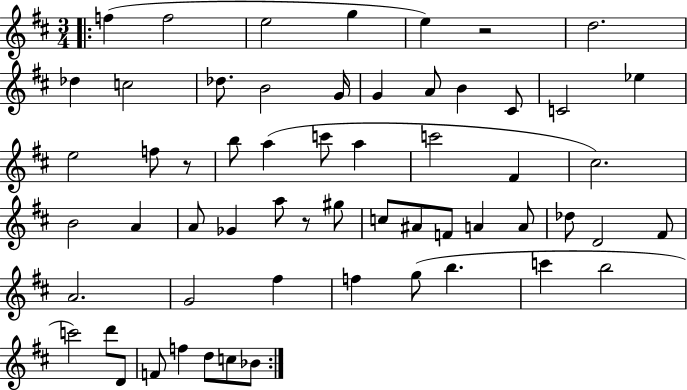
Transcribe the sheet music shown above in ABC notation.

X:1
T:
M:3/4
L:1/8
K:D
|: (=f2 =f4 | e4 g2 | e2) z4 | d6 |
_d2 =c4 | _d3/2 B4 G/2 | G2 A B2 C | =C4 _e2 |
e4 =f z | b (a2 =c' a2 | =c'4 F2 | c6) |
B4 A2 | A _G2 a z ^g | =c ^A =F =A2 =A | _d =D4 F |
A6 | G4 f2 | =f2 (g b3 | =c'2 b4 |
=c'4) d' D | =F =f2 d =c _B :|